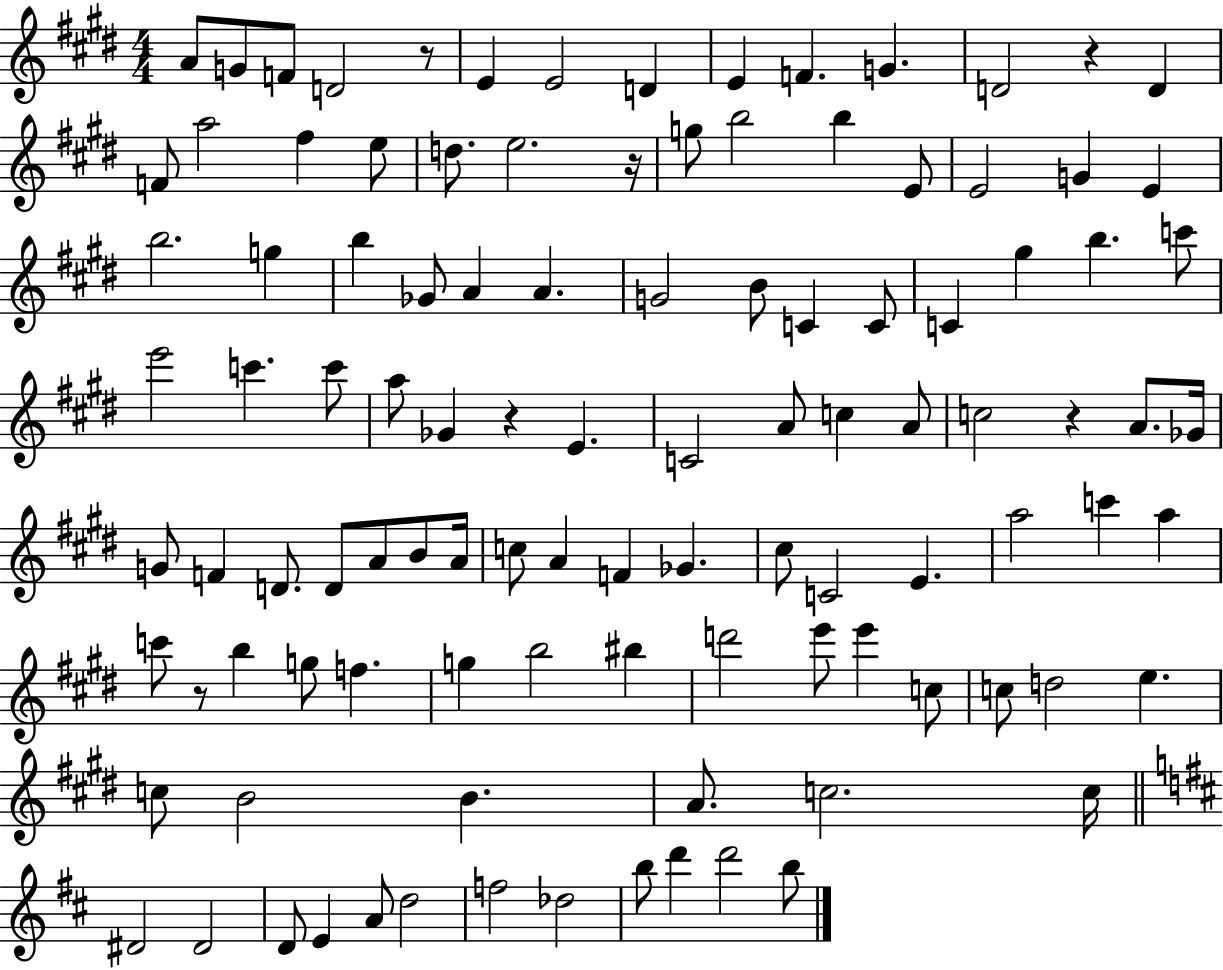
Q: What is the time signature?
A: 4/4